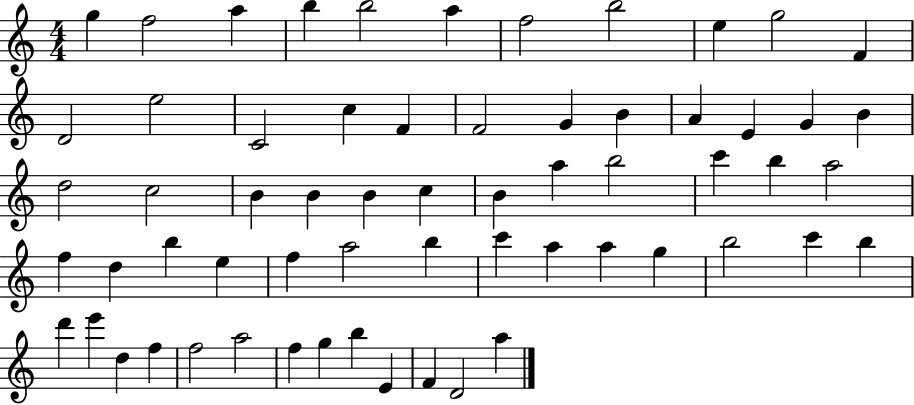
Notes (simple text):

G5/q F5/h A5/q B5/q B5/h A5/q F5/h B5/h E5/q G5/h F4/q D4/h E5/h C4/h C5/q F4/q F4/h G4/q B4/q A4/q E4/q G4/q B4/q D5/h C5/h B4/q B4/q B4/q C5/q B4/q A5/q B5/h C6/q B5/q A5/h F5/q D5/q B5/q E5/q F5/q A5/h B5/q C6/q A5/q A5/q G5/q B5/h C6/q B5/q D6/q E6/q D5/q F5/q F5/h A5/h F5/q G5/q B5/q E4/q F4/q D4/h A5/q